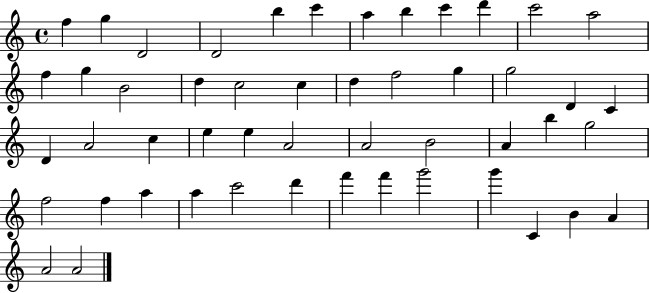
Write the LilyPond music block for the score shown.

{
  \clef treble
  \time 4/4
  \defaultTimeSignature
  \key c \major
  f''4 g''4 d'2 | d'2 b''4 c'''4 | a''4 b''4 c'''4 d'''4 | c'''2 a''2 | \break f''4 g''4 b'2 | d''4 c''2 c''4 | d''4 f''2 g''4 | g''2 d'4 c'4 | \break d'4 a'2 c''4 | e''4 e''4 a'2 | a'2 b'2 | a'4 b''4 g''2 | \break f''2 f''4 a''4 | a''4 c'''2 d'''4 | f'''4 f'''4 g'''2 | g'''4 c'4 b'4 a'4 | \break a'2 a'2 | \bar "|."
}